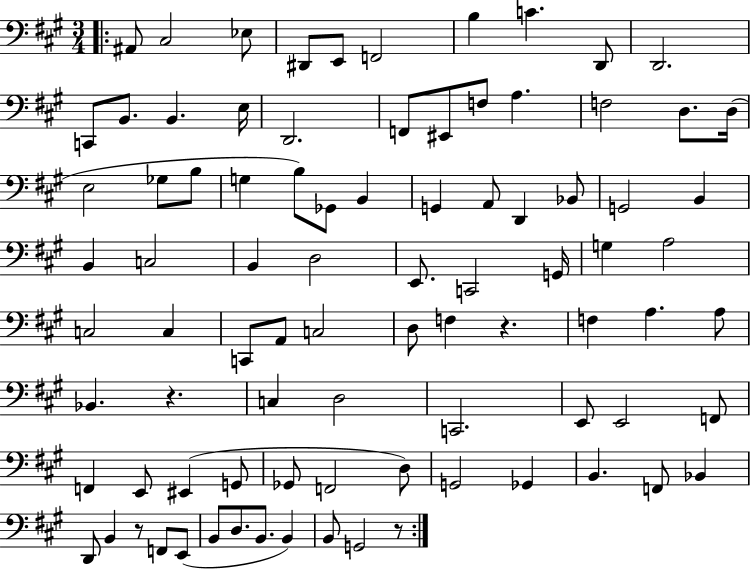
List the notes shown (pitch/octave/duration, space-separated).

A#2/e C#3/h Eb3/e D#2/e E2/e F2/h B3/q C4/q. D2/e D2/h. C2/e B2/e. B2/q. E3/s D2/h. F2/e E#2/e F3/e A3/q. F3/h D3/e. D3/s E3/h Gb3/e B3/e G3/q B3/e Gb2/e B2/q G2/q A2/e D2/q Bb2/e G2/h B2/q B2/q C3/h B2/q D3/h E2/e. C2/h G2/s G3/q A3/h C3/h C3/q C2/e A2/e C3/h D3/e F3/q R/q. F3/q A3/q. A3/e Bb2/q. R/q. C3/q D3/h C2/h. E2/e E2/h F2/e F2/q E2/e E#2/q G2/e Gb2/e F2/h D3/e G2/h Gb2/q B2/q. F2/e Bb2/q D2/e B2/q R/e F2/e E2/e B2/e D3/e. B2/e. B2/q B2/e G2/h R/e